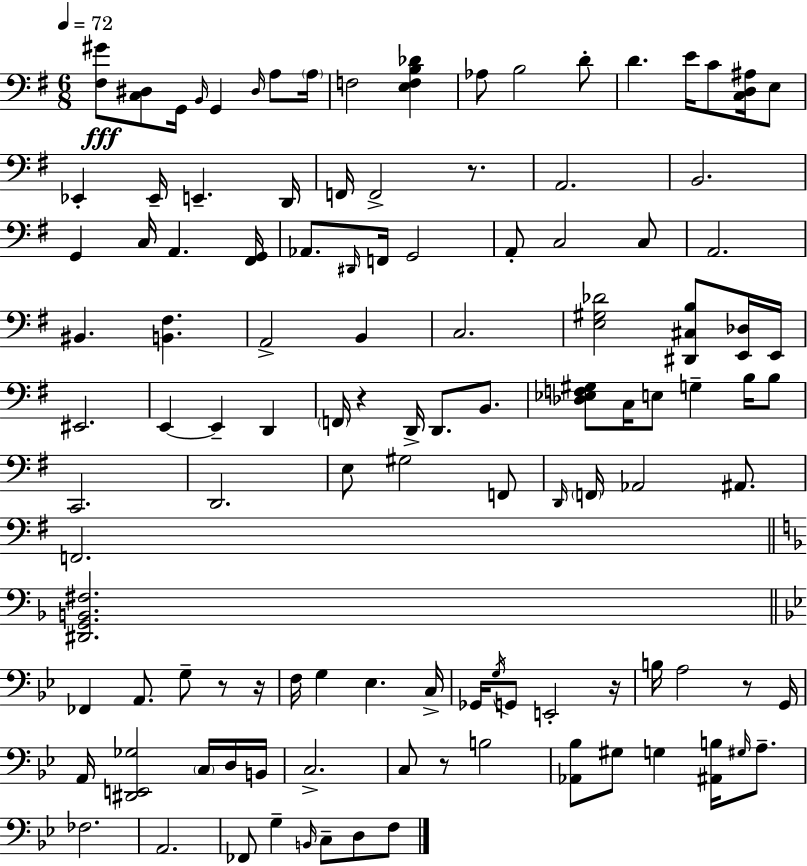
{
  \clef bass
  \numericTimeSignature
  \time 6/8
  \key e \minor
  \tempo 4 = 72
  <fis gis'>8\fff <c dis>8 g,16 \grace { b,16 } g,4 \grace { dis16 } a8 \parenthesize a16 | f2 <e f b des'>4 | aes8 b2 d'8-. | d'4. e'16 c'8 <c d ais>16 e8 | \break ees,4-. ees,16-- e,4.-- d,16 | f,16 f,2-> r8. | a,2. | b,2. | \break g,4 c16 a,4. <fis, g,>16 | aes,8. \grace { dis,16 } f,16 g,2 | a,8-. c2 c8 | a,2. | \break bis,4. <b, fis>4. | a,2-> b,4 | c2. | <e gis des'>2 <dis, cis b>8 <e, des>16 e,16 | \break eis,2. | e,4~ e,4-- d,4 | \parenthesize f,16 r4 d,16-> d,8. b,8. | <des ees f gis>8 c16 e8 g4-- b16 b8 | \break c,2. | d,2. | e8 gis2 f,8 | \grace { d,16 } \parenthesize f,16 aes,2 ais,8. | \break f,2. | \bar "||" \break \key f \major <dis, g, b, fis>2. | \bar "||" \break \key bes \major fes,4 a,8. g8-- r8 r16 | f16 g4 ees4. c16-> | ges,16 \acciaccatura { g16 } g,8 e,2-. r16 | b16 a2 r8 g,16 | \break a,16 <dis, e, ges>2 \parenthesize c16 d16 b,16 | c2.-> | c8 r8 b2 | <aes, bes>8 gis8 g4 <ais, b>16 \grace { gis16 } a8.-- | \break fes2. | a,2. | fes,8 g4-- \grace { b,16 } c8-- d8 f8 | \bar "|."
}